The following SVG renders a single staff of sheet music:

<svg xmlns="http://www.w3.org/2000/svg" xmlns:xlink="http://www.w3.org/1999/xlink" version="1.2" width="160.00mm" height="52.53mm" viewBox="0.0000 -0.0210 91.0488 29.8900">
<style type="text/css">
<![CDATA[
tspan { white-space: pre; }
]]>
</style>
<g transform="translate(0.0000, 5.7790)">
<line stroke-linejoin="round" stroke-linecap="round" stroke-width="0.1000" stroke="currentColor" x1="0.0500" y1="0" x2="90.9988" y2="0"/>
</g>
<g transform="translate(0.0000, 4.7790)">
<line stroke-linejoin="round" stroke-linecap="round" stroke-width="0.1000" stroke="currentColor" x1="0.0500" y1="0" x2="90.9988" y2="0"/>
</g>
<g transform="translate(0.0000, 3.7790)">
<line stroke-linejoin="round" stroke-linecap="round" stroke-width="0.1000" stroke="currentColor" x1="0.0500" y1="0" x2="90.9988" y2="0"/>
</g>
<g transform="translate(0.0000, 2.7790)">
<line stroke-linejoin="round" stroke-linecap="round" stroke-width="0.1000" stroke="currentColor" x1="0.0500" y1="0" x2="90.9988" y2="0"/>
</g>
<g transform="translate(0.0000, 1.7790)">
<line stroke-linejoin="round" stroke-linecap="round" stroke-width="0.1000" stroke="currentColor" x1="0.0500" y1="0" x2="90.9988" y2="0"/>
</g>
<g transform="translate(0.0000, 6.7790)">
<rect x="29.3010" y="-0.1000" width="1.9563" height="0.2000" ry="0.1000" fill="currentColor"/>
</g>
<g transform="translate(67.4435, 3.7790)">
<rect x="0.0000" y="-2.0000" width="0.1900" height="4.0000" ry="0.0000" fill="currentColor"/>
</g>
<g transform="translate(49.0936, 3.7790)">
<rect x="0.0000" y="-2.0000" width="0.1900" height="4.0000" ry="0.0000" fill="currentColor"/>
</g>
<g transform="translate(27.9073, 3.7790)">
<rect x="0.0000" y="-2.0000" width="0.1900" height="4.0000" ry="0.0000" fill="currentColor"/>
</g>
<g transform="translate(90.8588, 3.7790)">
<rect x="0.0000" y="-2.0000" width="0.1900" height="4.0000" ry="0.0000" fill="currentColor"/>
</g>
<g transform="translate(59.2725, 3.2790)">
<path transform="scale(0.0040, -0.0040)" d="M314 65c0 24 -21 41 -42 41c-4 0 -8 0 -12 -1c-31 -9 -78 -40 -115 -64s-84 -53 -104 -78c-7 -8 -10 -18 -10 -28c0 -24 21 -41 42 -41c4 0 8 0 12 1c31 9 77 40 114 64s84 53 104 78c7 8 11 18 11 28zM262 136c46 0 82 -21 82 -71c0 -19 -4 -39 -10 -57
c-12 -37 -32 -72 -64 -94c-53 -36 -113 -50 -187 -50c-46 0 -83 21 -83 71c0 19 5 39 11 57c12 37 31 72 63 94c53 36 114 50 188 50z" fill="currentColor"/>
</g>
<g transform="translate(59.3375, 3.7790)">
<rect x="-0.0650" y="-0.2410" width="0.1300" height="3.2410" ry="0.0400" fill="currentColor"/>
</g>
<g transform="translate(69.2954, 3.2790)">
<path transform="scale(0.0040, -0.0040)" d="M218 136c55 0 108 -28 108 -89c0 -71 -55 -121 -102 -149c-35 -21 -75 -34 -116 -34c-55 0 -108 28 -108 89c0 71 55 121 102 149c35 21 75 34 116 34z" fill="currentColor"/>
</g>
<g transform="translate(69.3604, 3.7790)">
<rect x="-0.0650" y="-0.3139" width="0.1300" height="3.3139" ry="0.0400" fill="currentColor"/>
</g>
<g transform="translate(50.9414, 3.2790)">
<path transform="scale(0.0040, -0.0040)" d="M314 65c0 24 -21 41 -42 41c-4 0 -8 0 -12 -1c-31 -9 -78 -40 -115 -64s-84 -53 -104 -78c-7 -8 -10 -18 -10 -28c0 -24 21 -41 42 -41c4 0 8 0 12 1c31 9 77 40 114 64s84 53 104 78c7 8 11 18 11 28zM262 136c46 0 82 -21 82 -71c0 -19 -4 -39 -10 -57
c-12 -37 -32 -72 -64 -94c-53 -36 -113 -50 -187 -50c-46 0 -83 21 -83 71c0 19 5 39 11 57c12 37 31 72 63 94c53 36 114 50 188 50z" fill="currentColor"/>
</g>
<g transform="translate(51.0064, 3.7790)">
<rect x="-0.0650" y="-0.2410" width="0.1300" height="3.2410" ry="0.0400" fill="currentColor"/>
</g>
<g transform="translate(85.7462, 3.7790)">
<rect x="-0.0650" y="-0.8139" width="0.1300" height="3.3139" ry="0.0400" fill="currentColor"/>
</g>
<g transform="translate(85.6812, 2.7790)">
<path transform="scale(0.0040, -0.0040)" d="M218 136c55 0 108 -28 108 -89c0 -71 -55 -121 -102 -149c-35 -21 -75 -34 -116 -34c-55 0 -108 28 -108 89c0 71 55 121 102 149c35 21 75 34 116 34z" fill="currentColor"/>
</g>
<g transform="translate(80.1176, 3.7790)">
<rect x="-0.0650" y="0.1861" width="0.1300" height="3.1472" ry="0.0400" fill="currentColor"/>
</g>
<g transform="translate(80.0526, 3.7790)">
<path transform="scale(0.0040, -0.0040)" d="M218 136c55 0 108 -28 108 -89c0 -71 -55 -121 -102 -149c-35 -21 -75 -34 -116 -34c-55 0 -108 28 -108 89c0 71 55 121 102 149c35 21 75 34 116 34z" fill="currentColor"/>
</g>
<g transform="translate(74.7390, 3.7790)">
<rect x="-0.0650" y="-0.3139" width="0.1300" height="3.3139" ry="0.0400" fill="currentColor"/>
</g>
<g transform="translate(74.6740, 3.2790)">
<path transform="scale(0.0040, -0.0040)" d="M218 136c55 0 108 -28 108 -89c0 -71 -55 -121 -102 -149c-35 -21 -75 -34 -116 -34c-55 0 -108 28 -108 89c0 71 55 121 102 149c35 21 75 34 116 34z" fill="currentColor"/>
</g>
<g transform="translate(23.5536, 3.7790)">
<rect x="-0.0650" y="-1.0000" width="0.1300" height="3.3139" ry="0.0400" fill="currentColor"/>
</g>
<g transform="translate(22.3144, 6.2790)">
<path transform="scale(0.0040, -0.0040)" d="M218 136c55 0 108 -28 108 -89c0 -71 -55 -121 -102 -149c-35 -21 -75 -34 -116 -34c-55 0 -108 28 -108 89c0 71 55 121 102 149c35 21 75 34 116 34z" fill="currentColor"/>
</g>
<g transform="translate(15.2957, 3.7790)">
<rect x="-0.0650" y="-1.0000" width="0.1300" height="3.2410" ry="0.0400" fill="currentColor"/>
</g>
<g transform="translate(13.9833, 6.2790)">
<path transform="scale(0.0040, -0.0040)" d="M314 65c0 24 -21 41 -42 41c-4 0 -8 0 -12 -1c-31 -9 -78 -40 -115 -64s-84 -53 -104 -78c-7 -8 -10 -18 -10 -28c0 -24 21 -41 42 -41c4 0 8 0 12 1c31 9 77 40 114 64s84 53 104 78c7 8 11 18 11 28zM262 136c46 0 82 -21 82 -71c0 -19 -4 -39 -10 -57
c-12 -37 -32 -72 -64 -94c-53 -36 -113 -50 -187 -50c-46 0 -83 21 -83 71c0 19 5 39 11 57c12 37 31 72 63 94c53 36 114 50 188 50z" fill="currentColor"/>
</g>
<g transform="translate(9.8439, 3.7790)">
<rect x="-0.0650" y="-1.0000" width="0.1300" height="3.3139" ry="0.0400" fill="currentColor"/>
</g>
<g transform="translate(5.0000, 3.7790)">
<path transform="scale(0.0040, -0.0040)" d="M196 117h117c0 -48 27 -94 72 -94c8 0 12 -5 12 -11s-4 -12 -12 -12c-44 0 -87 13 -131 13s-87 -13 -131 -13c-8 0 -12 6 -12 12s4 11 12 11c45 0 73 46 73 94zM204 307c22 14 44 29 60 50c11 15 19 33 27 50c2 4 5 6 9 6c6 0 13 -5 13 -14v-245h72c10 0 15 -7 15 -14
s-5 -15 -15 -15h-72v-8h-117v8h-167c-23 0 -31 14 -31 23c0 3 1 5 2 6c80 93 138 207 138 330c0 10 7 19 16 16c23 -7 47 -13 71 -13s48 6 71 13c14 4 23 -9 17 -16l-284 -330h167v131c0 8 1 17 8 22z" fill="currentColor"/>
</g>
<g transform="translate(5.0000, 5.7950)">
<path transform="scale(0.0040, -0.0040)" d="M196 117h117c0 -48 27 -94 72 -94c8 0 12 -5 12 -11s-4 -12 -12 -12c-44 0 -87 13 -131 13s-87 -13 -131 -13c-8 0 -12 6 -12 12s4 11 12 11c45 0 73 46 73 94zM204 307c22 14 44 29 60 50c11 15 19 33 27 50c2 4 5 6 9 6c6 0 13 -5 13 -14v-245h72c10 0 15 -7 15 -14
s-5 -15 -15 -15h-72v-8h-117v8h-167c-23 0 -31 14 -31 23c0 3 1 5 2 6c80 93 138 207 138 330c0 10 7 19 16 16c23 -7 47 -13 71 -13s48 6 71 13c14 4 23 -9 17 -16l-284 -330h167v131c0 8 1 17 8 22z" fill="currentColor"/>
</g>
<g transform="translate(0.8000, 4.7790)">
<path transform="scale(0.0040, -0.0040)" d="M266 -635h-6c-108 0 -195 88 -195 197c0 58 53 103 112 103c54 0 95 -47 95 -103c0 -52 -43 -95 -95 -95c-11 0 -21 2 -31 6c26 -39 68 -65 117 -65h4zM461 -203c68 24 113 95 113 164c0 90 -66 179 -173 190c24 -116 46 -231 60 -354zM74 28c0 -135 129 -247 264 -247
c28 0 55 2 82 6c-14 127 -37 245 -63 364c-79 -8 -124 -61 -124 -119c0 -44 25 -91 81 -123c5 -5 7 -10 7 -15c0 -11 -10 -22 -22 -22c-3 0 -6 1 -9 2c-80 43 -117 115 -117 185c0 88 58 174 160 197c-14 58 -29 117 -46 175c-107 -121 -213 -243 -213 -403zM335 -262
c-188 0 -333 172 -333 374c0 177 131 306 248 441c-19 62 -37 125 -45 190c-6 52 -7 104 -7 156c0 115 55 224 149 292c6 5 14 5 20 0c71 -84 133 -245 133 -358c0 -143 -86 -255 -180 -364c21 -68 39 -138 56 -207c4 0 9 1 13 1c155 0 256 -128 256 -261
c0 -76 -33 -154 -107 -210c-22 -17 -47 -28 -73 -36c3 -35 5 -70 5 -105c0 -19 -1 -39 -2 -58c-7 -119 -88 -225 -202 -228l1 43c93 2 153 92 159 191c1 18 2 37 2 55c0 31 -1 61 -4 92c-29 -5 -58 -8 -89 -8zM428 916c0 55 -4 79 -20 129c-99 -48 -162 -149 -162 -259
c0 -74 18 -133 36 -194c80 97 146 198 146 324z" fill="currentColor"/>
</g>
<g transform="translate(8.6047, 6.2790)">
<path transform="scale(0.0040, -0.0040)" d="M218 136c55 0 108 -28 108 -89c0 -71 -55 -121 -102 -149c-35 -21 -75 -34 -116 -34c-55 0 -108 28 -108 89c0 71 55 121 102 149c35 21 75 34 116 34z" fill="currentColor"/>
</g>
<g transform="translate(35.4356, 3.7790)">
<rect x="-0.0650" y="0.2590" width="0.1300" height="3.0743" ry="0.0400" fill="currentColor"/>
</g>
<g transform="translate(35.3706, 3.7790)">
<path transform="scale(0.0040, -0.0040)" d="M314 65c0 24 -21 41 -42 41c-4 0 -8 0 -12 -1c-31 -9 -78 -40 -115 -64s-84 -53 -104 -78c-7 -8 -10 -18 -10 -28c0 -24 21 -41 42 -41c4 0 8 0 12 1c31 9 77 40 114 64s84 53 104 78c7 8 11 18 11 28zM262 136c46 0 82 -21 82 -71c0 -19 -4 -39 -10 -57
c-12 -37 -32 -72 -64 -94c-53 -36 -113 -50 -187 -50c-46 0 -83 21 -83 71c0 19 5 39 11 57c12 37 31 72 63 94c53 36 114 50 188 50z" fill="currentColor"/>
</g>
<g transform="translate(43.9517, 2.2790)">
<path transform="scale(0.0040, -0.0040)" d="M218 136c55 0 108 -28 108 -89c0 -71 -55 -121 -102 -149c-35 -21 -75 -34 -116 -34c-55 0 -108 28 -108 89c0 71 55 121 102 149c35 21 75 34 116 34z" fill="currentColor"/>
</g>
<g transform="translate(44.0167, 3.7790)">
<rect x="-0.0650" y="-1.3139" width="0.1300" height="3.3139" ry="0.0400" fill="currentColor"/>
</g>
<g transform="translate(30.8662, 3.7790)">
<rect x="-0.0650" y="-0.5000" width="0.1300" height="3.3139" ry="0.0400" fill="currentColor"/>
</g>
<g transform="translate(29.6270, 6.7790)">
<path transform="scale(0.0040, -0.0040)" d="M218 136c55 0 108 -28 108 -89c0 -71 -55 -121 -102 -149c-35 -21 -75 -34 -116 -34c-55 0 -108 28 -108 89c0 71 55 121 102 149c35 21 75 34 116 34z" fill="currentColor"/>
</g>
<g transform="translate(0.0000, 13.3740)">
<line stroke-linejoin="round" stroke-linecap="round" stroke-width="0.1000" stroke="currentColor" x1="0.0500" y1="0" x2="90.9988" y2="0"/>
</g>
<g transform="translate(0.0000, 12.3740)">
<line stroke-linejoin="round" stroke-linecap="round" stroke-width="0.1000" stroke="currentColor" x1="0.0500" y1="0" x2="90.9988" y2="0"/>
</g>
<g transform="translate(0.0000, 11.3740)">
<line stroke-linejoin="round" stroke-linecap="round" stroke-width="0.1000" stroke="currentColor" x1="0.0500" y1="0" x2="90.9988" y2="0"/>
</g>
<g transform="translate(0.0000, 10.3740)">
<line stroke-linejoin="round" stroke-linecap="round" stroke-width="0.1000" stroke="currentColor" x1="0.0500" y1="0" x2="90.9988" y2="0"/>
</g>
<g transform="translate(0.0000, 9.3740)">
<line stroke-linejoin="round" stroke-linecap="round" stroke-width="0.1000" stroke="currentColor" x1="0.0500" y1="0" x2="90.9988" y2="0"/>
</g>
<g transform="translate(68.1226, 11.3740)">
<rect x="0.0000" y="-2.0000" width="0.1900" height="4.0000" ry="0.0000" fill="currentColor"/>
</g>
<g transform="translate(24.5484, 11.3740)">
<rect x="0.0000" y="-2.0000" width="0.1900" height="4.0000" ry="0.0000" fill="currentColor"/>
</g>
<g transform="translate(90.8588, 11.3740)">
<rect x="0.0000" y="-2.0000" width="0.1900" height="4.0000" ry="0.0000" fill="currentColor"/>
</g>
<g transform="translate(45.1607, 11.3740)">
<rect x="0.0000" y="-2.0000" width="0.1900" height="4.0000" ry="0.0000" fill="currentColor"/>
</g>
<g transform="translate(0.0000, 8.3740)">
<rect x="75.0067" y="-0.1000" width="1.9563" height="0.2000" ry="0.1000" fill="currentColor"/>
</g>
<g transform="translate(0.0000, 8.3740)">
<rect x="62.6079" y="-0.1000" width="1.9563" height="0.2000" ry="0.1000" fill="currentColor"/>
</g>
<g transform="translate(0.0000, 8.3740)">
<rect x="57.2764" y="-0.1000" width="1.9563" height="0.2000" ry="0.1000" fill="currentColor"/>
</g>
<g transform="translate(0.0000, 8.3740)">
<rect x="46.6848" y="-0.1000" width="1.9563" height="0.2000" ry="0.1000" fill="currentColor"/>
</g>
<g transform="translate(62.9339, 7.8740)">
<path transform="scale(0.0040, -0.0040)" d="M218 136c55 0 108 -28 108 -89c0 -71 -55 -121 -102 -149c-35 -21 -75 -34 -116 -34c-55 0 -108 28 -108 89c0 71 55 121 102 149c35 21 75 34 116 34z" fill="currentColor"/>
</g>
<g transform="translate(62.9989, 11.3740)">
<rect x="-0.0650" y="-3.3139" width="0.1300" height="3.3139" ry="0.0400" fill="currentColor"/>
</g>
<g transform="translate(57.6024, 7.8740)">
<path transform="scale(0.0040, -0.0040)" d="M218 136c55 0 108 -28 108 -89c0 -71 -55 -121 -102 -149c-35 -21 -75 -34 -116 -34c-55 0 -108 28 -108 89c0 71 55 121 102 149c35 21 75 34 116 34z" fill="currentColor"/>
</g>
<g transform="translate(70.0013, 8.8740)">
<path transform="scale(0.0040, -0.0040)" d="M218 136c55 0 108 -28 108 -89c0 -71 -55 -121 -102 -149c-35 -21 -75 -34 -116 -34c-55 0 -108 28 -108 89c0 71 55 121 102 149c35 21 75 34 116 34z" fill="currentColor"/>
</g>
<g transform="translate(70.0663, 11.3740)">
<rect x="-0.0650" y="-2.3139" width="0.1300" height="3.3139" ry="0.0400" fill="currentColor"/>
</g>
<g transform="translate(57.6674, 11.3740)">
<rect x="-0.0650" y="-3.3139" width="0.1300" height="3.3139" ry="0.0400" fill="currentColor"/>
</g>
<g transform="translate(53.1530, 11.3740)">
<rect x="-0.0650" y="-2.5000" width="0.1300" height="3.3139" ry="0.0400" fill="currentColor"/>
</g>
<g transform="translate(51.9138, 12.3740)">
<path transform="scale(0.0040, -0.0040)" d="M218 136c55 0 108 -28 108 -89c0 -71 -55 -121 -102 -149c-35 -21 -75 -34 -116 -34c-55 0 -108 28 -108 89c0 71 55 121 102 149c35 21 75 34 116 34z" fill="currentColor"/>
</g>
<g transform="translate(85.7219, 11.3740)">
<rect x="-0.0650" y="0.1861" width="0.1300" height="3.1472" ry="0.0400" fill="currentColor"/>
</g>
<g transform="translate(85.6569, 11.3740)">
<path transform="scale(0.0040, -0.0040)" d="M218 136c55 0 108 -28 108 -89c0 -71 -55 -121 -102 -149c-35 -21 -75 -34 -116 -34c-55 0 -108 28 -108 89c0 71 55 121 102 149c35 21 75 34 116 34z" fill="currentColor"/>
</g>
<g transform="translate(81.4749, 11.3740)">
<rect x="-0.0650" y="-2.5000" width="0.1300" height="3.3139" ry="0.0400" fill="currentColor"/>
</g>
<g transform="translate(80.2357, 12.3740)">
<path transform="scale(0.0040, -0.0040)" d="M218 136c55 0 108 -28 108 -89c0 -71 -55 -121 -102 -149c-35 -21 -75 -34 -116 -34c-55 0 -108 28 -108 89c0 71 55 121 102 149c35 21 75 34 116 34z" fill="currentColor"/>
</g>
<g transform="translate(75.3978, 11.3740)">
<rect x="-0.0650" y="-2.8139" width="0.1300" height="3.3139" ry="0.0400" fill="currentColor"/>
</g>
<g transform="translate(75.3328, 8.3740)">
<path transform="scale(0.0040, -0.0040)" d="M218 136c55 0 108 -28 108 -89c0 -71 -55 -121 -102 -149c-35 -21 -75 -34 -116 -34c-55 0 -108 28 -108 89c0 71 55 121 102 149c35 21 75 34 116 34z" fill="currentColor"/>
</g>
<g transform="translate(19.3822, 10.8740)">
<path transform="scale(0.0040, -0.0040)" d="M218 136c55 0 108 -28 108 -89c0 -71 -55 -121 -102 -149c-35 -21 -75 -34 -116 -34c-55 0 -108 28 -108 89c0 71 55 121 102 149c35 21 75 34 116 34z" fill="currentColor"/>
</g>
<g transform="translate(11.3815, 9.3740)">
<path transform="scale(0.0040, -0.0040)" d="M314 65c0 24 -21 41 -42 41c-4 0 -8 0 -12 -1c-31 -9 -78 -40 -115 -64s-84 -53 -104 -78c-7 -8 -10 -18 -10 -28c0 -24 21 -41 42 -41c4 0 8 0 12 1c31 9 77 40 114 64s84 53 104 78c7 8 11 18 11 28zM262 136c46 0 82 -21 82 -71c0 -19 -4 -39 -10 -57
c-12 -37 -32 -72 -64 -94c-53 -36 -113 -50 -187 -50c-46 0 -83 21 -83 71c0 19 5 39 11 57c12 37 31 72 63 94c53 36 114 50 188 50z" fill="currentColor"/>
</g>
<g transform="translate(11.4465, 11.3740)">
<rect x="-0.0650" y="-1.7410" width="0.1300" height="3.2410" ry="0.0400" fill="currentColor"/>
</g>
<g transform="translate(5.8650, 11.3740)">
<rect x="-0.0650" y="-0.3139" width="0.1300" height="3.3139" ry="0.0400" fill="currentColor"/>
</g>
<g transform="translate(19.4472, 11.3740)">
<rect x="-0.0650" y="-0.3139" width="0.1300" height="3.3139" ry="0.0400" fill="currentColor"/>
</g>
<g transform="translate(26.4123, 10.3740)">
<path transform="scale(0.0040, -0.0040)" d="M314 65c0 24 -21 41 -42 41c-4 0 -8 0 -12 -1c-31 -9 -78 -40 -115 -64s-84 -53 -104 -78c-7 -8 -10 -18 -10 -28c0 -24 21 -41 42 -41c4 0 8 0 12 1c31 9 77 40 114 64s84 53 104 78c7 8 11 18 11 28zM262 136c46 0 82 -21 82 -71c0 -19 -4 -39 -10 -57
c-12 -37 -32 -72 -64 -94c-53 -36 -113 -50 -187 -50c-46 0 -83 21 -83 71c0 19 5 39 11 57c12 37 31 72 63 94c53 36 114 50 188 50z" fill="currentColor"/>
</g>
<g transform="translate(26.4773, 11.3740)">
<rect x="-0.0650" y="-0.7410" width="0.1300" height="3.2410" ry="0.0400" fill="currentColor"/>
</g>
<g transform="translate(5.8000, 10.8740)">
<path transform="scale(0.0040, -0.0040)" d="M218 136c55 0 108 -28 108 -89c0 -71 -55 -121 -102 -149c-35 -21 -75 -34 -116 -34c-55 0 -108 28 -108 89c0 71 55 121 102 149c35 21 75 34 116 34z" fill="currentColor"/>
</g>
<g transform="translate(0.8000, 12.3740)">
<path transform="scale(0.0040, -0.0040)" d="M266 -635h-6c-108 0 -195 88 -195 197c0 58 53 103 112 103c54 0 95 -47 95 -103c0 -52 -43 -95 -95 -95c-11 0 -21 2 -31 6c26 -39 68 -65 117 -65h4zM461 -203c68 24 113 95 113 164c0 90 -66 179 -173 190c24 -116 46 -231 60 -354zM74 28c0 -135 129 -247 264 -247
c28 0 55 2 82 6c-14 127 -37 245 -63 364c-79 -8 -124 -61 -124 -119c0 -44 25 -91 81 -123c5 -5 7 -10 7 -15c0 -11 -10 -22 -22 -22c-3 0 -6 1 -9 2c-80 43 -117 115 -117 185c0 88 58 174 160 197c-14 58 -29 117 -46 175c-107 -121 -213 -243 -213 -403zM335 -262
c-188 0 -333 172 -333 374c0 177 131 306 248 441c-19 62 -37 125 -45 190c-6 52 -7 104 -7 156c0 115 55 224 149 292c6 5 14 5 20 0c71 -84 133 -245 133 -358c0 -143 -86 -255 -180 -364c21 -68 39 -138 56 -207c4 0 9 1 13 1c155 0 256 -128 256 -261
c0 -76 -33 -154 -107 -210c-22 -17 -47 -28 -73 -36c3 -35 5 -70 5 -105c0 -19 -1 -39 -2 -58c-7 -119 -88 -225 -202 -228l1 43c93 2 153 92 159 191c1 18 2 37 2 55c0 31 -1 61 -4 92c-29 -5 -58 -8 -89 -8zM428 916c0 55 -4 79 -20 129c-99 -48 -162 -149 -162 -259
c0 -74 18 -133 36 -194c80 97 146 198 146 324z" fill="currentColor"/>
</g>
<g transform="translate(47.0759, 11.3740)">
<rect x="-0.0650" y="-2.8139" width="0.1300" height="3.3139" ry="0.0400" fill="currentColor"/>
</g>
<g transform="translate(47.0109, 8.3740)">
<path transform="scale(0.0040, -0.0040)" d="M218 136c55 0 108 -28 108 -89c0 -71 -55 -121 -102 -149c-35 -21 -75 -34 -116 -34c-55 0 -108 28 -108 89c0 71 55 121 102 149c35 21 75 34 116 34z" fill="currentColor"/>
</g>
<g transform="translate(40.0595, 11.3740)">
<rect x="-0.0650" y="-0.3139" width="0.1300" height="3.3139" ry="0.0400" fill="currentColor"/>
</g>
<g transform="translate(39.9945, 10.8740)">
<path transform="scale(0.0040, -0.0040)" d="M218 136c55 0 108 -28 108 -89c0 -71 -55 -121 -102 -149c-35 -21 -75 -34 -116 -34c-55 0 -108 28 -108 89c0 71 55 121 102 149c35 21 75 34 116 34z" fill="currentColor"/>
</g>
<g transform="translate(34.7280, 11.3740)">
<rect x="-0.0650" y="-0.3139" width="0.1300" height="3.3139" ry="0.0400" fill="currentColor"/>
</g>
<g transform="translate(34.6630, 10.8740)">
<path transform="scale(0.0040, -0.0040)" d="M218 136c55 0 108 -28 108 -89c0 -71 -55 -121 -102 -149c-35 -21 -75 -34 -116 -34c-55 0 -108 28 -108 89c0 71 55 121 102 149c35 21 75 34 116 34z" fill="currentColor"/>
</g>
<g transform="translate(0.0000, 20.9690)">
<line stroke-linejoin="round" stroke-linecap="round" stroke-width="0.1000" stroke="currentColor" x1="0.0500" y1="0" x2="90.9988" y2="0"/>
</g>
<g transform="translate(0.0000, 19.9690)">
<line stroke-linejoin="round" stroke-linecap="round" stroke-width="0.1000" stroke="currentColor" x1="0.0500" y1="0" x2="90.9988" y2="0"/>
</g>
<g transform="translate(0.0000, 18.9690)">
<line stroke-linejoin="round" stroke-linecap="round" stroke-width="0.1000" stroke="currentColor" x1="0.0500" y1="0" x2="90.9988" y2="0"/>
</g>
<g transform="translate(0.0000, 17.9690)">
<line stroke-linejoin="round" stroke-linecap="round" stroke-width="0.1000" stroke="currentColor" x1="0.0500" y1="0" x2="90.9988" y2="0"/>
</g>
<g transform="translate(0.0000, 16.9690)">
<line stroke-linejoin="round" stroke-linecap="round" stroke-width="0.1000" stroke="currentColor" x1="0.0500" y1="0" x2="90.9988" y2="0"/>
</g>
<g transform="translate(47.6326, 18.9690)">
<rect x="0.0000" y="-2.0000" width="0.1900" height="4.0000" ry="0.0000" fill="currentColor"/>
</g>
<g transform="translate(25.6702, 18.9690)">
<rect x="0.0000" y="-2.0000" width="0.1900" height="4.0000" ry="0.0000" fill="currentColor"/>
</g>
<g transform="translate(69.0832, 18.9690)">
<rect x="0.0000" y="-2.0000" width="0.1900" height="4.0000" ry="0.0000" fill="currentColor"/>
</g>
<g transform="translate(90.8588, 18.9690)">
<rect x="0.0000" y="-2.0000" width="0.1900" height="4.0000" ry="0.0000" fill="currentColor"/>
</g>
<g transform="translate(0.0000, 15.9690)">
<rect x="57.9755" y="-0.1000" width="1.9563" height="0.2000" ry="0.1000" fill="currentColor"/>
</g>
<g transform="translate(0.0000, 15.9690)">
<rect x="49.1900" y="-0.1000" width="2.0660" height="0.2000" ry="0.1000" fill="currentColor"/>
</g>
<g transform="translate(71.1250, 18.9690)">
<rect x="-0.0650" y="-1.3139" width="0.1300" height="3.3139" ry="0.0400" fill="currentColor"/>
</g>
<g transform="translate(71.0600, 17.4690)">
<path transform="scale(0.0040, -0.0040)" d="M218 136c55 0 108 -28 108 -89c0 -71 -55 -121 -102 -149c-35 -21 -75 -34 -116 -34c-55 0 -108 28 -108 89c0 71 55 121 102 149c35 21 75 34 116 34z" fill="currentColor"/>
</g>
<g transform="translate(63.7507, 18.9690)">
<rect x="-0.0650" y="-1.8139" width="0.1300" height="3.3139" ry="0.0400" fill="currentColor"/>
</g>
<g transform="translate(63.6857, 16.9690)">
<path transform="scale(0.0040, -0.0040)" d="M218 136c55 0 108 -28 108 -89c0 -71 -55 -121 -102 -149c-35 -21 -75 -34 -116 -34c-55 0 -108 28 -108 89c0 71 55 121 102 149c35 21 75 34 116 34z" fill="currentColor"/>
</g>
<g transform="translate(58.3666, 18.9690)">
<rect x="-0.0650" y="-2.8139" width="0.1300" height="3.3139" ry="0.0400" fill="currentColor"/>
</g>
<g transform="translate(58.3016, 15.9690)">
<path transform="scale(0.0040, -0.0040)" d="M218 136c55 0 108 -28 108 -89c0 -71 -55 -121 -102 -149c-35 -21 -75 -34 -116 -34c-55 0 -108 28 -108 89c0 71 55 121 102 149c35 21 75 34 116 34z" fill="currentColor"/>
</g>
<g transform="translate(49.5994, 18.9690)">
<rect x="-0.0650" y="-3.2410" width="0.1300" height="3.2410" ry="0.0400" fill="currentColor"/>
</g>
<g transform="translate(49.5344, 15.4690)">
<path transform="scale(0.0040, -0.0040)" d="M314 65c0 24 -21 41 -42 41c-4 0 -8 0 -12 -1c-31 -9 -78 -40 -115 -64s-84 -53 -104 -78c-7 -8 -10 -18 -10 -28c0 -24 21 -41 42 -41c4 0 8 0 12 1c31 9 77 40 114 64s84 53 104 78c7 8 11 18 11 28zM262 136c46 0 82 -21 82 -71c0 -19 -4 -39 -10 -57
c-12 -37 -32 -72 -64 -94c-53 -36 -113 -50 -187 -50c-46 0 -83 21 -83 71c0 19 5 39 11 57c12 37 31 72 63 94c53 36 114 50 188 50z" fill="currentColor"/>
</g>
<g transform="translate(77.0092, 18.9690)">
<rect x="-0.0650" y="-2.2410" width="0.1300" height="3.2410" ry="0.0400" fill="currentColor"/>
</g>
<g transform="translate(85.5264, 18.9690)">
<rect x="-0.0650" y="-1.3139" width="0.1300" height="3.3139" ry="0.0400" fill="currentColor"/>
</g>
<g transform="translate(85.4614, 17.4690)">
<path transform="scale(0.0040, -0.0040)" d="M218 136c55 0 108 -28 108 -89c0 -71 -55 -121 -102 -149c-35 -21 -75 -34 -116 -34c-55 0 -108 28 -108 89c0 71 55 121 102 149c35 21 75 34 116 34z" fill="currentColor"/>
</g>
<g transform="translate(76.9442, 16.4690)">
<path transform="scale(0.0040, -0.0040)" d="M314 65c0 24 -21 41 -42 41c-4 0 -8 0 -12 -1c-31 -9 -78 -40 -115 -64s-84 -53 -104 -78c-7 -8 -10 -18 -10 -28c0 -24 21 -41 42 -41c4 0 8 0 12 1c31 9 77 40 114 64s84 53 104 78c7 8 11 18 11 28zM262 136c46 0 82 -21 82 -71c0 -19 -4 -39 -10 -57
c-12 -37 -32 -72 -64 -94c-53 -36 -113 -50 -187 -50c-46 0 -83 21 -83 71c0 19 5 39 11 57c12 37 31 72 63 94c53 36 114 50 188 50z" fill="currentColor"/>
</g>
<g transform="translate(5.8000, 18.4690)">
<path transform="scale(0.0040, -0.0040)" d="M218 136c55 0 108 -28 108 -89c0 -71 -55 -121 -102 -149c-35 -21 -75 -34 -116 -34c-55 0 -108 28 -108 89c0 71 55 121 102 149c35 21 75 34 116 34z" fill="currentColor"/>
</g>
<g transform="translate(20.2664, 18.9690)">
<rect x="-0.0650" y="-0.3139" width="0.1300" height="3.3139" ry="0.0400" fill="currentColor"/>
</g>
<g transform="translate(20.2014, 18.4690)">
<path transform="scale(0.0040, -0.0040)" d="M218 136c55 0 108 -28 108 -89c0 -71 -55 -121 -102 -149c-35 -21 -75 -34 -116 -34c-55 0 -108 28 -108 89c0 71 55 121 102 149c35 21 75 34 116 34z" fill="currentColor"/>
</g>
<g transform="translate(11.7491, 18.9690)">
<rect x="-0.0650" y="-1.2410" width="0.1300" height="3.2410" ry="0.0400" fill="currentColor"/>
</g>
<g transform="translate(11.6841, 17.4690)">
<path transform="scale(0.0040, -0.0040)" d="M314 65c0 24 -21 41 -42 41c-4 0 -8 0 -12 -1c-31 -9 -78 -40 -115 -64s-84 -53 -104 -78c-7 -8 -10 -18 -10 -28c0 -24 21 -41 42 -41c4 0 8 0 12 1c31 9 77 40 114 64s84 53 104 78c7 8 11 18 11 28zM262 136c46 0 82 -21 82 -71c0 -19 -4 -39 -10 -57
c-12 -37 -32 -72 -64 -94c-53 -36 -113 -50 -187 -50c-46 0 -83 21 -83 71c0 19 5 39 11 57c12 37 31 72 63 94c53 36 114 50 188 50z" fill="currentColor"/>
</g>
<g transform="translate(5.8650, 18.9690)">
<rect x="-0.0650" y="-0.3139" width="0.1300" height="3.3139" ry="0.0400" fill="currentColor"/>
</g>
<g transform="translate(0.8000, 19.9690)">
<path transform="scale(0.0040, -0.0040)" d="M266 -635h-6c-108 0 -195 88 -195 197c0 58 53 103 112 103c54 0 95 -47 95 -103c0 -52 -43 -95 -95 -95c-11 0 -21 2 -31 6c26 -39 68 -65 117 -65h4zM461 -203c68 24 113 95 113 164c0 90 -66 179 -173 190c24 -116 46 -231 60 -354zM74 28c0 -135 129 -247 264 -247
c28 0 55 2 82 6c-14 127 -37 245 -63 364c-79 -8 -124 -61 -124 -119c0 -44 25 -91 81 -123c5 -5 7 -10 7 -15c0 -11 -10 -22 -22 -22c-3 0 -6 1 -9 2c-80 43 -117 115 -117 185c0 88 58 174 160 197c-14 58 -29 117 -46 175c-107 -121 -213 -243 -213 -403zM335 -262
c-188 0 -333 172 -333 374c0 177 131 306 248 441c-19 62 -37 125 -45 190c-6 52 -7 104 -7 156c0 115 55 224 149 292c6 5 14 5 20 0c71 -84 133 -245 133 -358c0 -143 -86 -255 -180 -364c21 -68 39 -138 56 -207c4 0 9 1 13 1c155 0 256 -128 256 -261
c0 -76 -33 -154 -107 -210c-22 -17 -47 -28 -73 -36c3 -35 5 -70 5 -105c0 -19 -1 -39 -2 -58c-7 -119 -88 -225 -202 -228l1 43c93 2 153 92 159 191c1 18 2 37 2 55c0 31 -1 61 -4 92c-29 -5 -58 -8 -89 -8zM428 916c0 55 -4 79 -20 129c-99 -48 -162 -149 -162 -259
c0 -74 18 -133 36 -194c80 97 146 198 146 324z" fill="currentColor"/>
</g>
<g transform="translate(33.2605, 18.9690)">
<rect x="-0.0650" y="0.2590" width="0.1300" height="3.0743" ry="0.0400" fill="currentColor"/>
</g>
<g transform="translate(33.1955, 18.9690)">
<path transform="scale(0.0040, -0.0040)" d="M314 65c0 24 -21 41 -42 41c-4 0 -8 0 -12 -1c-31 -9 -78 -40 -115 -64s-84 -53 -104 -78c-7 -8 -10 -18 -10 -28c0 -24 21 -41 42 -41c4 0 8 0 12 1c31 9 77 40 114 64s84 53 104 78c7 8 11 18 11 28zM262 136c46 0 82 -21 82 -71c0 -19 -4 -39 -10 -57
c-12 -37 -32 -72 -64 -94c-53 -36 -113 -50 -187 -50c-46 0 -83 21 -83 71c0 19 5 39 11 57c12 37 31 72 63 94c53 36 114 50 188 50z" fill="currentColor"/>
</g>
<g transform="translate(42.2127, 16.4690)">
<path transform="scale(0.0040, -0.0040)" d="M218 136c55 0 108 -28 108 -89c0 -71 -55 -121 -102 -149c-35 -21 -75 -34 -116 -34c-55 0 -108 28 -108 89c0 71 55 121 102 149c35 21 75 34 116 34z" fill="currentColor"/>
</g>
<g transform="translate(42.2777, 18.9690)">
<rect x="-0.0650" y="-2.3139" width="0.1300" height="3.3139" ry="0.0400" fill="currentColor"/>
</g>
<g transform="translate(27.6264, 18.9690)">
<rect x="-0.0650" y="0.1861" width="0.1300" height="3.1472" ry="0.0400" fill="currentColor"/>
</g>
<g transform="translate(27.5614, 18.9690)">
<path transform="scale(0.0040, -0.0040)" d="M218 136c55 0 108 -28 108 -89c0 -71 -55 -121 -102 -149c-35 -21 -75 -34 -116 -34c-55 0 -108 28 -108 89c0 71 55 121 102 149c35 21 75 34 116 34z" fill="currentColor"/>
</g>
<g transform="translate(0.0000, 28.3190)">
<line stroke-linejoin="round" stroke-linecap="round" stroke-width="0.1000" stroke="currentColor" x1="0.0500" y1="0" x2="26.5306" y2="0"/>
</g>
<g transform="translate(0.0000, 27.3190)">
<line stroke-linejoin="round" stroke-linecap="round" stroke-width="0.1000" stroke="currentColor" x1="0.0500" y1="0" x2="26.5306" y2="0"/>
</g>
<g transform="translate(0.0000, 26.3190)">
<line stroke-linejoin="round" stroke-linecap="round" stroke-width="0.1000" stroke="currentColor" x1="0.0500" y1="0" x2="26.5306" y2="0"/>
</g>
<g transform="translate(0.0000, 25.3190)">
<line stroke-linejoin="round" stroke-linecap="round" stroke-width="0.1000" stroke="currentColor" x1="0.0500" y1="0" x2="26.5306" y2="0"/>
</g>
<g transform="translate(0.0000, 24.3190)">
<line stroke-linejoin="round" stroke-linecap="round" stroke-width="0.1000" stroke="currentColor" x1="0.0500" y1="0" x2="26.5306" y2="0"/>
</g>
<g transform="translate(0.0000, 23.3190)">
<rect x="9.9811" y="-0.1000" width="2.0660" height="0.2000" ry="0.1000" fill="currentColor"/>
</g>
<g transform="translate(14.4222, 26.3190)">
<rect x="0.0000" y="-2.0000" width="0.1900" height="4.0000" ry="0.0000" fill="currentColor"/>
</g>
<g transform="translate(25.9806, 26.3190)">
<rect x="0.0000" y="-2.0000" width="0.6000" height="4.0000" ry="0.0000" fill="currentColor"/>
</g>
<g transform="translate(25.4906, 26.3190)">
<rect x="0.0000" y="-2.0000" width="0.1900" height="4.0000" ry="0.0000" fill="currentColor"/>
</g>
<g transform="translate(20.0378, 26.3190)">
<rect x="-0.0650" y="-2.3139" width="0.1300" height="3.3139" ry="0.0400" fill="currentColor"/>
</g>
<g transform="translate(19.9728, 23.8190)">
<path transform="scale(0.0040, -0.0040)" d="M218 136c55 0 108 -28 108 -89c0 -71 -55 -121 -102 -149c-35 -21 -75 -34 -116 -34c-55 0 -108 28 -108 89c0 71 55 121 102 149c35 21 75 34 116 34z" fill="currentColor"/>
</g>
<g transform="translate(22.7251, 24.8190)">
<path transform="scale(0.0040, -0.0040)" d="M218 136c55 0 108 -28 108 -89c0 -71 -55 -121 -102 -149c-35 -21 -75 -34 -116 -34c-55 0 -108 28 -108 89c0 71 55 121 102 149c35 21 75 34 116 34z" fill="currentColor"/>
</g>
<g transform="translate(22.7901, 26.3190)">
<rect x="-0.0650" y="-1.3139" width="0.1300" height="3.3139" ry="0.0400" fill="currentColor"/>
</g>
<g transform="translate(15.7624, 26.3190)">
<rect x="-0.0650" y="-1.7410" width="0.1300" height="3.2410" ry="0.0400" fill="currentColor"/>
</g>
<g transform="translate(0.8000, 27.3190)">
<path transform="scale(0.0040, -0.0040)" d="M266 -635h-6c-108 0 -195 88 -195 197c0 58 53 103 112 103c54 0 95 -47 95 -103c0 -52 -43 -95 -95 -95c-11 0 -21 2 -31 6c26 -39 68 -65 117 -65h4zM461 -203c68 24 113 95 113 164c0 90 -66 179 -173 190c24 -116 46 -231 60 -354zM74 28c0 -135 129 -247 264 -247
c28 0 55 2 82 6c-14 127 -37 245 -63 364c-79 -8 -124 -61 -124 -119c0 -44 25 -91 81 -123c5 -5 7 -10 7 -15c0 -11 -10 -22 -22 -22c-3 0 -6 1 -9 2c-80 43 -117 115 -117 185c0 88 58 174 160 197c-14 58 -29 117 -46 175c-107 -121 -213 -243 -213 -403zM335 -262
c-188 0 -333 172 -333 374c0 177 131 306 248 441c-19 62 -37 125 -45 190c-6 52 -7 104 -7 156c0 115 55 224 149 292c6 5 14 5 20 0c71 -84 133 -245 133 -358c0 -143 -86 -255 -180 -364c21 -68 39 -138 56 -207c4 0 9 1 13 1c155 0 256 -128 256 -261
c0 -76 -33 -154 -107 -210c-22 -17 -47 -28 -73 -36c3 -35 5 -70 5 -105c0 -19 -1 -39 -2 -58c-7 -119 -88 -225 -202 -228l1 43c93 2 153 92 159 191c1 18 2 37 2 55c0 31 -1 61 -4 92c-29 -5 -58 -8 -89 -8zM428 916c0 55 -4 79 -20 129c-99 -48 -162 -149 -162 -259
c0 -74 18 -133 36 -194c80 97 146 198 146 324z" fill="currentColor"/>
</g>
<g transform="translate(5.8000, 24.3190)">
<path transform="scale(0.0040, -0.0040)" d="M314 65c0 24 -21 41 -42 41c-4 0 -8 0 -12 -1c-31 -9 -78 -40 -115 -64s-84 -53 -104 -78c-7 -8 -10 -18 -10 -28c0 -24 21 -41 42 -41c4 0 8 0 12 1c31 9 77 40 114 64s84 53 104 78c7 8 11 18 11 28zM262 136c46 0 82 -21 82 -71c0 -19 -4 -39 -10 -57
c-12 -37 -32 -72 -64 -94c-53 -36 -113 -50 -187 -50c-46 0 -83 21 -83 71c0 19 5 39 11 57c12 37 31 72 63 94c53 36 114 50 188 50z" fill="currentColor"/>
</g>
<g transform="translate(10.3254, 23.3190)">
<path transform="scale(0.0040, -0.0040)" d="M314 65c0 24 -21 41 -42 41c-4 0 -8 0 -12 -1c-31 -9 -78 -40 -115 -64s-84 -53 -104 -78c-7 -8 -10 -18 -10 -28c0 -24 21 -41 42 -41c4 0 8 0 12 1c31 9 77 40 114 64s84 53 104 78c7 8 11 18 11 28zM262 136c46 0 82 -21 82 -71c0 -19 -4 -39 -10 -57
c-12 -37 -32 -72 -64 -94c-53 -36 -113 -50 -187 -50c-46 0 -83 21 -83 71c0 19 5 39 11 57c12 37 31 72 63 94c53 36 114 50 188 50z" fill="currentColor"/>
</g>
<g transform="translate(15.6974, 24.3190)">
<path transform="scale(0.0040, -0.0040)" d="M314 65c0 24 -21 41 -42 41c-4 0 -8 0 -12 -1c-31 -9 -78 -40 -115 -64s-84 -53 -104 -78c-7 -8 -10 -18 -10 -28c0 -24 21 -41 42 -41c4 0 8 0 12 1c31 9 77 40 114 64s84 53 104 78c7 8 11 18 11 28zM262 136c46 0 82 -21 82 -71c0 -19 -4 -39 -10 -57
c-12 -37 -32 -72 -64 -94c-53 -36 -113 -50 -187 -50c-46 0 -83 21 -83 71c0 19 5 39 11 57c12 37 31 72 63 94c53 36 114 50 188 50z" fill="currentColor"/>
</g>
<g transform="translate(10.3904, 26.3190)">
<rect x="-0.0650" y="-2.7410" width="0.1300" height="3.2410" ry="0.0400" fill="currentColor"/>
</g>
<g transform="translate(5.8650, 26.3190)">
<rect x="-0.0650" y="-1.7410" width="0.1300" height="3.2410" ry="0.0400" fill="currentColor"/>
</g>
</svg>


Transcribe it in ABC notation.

X:1
T:
M:4/4
L:1/8
K:C
D2 D4 D2 | C2 B4 e2 | c4 c4 | c2 c2 B2 d2 |
c2 f4 c2 | d4 c2 c2 | a2 G2 b2 b2 | g2 a2 G2 B2 |
c2 e4 c2 | B2 B4 g2 | b4 a2 f2 | e2 g4 e2 |
f4 a4 | f4 g2 e2 |]